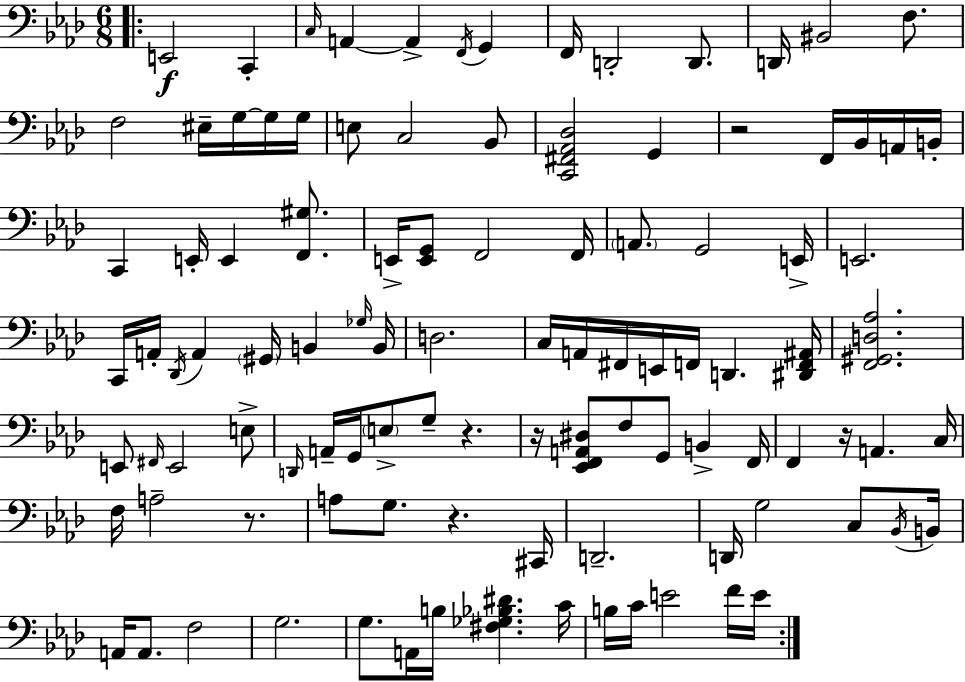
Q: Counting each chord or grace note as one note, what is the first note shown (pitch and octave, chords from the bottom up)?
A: E2